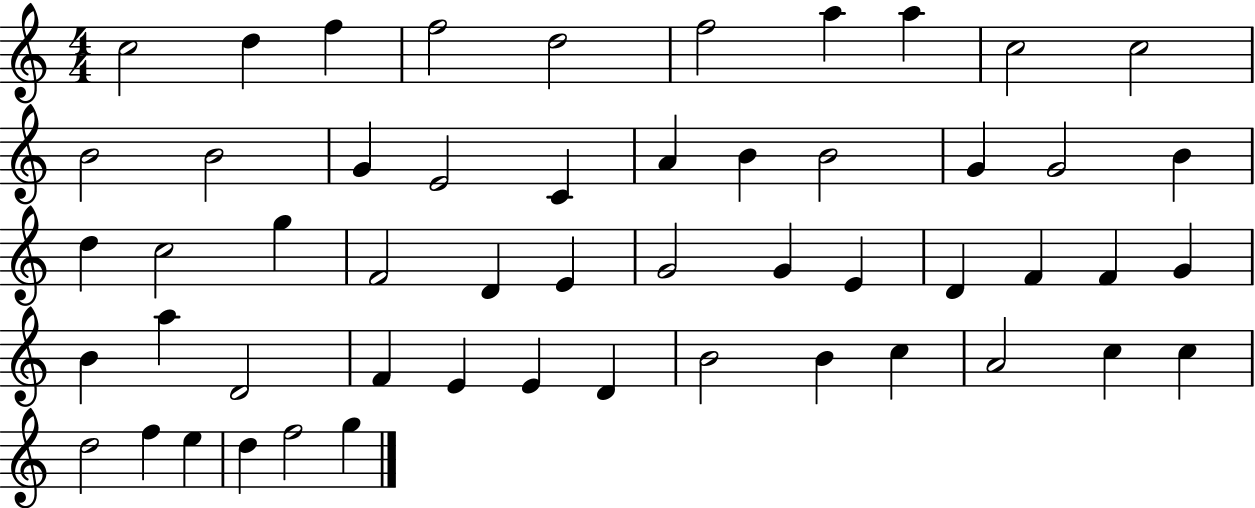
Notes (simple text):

C5/h D5/q F5/q F5/h D5/h F5/h A5/q A5/q C5/h C5/h B4/h B4/h G4/q E4/h C4/q A4/q B4/q B4/h G4/q G4/h B4/q D5/q C5/h G5/q F4/h D4/q E4/q G4/h G4/q E4/q D4/q F4/q F4/q G4/q B4/q A5/q D4/h F4/q E4/q E4/q D4/q B4/h B4/q C5/q A4/h C5/q C5/q D5/h F5/q E5/q D5/q F5/h G5/q